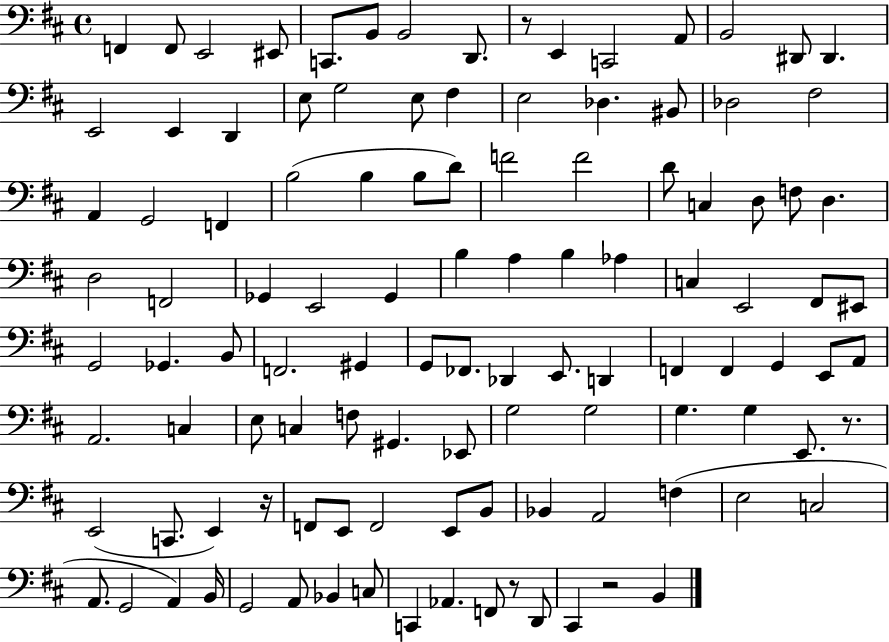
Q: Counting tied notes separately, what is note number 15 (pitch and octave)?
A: E2